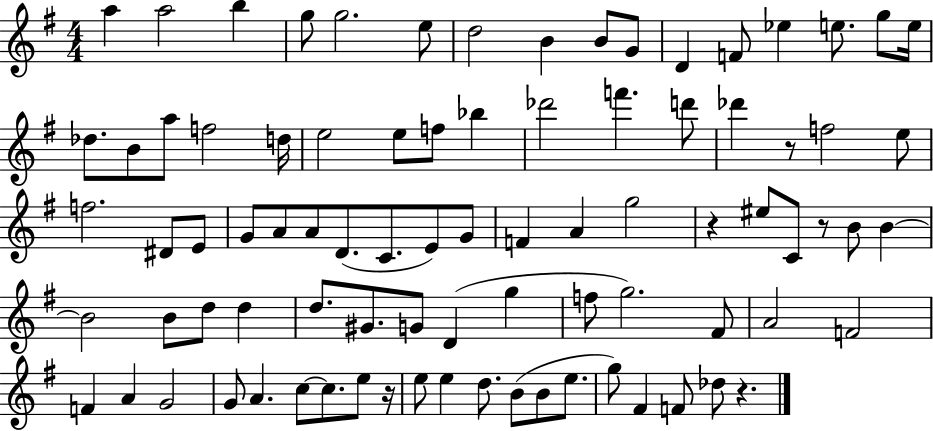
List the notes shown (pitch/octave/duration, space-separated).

A5/q A5/h B5/q G5/e G5/h. E5/e D5/h B4/q B4/e G4/e D4/q F4/e Eb5/q E5/e. G5/e E5/s Db5/e. B4/e A5/e F5/h D5/s E5/h E5/e F5/e Bb5/q Db6/h F6/q. D6/e Db6/q R/e F5/h E5/e F5/h. D#4/e E4/e G4/e A4/e A4/e D4/e. C4/e. E4/e G4/e F4/q A4/q G5/h R/q E#5/e C4/e R/e B4/e B4/q B4/h B4/e D5/e D5/q D5/e. G#4/e. G4/e D4/q G5/q F5/e G5/h. F#4/e A4/h F4/h F4/q A4/q G4/h G4/e A4/q. C5/e C5/e. E5/e R/s E5/e E5/q D5/e. B4/e B4/e E5/e. G5/e F#4/q F4/e Db5/e R/q.